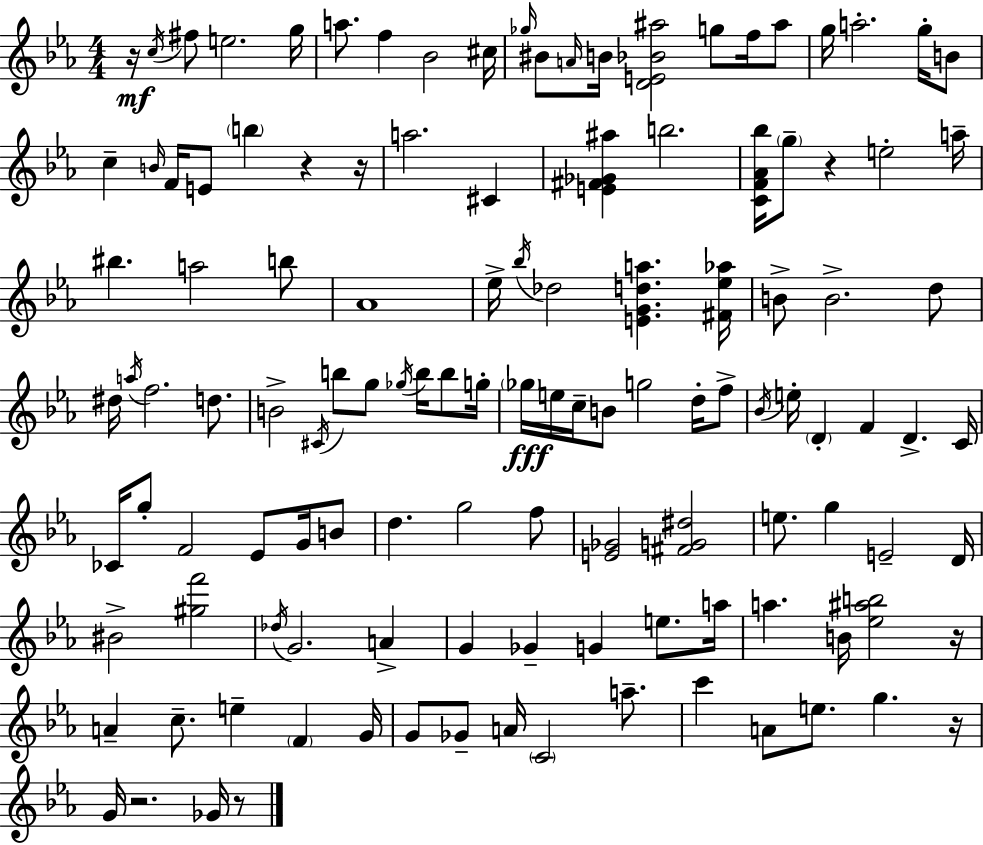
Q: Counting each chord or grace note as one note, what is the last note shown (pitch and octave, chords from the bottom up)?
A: Gb4